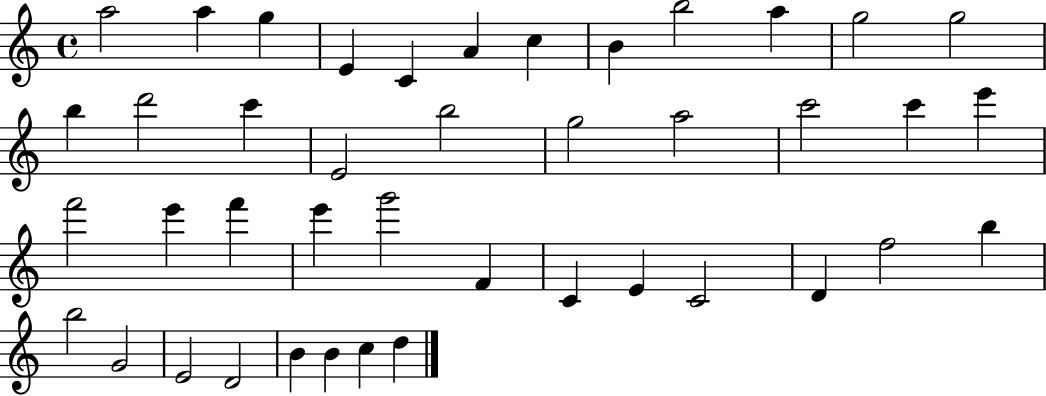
A5/h A5/q G5/q E4/q C4/q A4/q C5/q B4/q B5/h A5/q G5/h G5/h B5/q D6/h C6/q E4/h B5/h G5/h A5/h C6/h C6/q E6/q F6/h E6/q F6/q E6/q G6/h F4/q C4/q E4/q C4/h D4/q F5/h B5/q B5/h G4/h E4/h D4/h B4/q B4/q C5/q D5/q